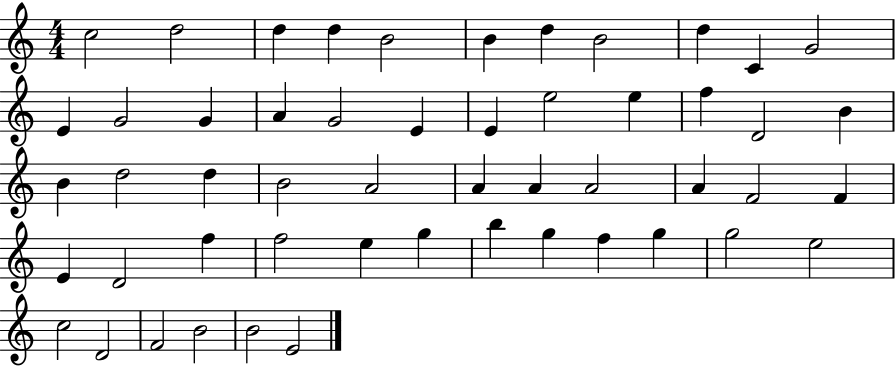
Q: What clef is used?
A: treble